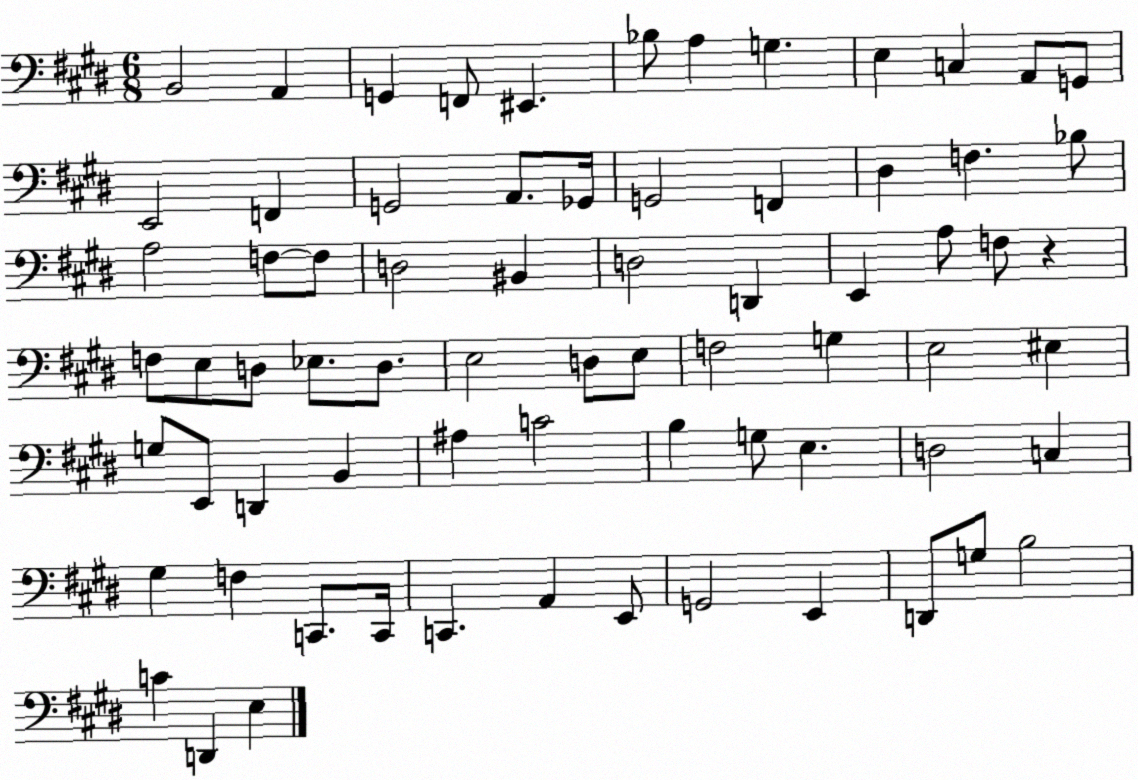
X:1
T:
M:6/8
L:1/8
K:E clef=bass
B,,4 A,,2 | =G,,2 =F,, ^E,,3 | _B, A,2 =G,3 | E,2 =C,2 A,, =G,, |
E,,4 =F,,2 | =G,,4 A,,3/2 _G,,/2 | =G,,4 =F,,2 | D,2 =F,3 _B, |
A,4 =F,- =F, | =D,4 ^B,,2 | =D,4 =D,,2 | E,,2 A, =F, z2 |
=F, E, =D, _E,3/2 =D,3/2 | E,4 =D, E, | =F,4 =G,2 | E,4 ^E,2 |
=G, E,, =D,,2 B,,2 | ^A,2 =C4 | B,2 =G, E,3 | =D,4 =C,2 |
G,2 =F,2 =C,,3/2 =C,,/2 | =C,,3 A,,2 E,, | =G,,4 E,,2 | =D,, =G, B,4 |
=C2 =D,,2 E,2 |]